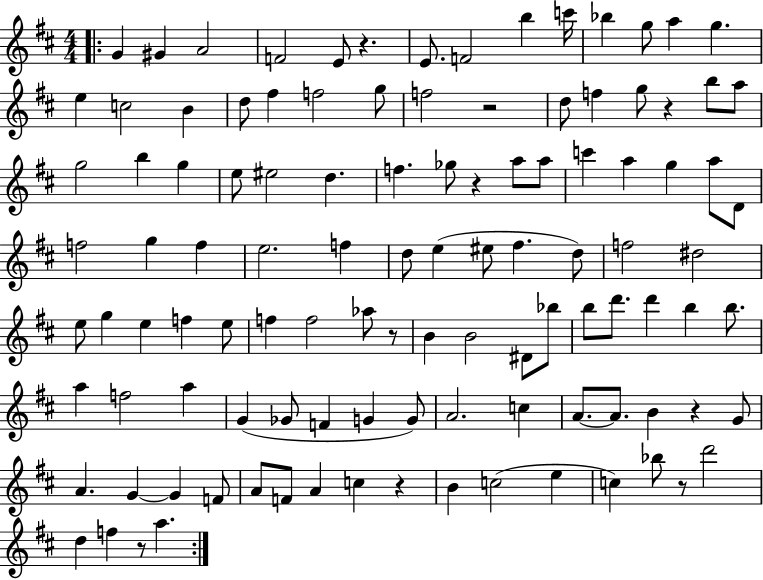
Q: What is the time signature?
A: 4/4